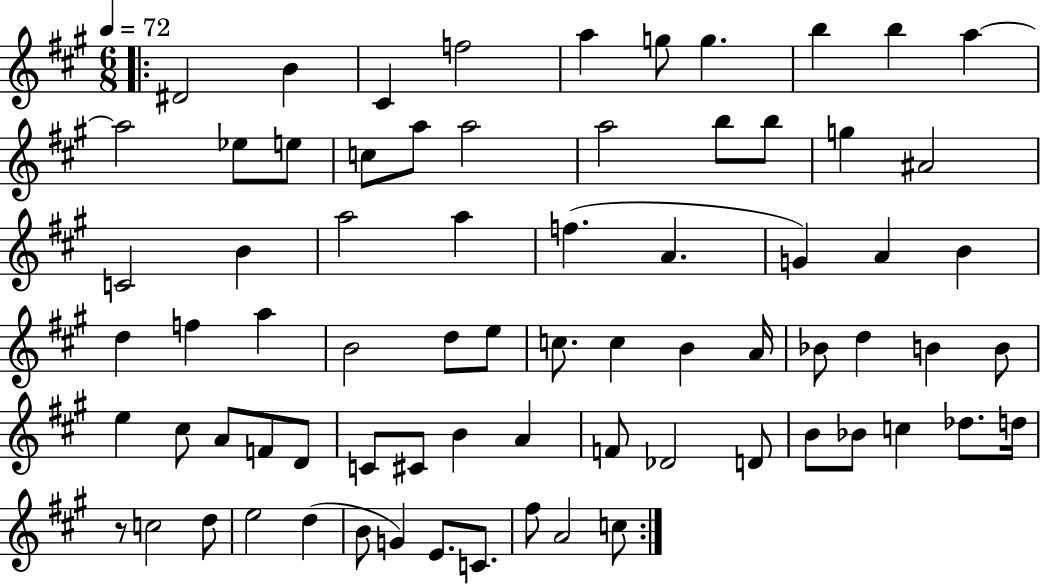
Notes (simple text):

D#4/h B4/q C#4/q F5/h A5/q G5/e G5/q. B5/q B5/q A5/q A5/h Eb5/e E5/e C5/e A5/e A5/h A5/h B5/e B5/e G5/q A#4/h C4/h B4/q A5/h A5/q F5/q. A4/q. G4/q A4/q B4/q D5/q F5/q A5/q B4/h D5/e E5/e C5/e. C5/q B4/q A4/s Bb4/e D5/q B4/q B4/e E5/q C#5/e A4/e F4/e D4/e C4/e C#4/e B4/q A4/q F4/e Db4/h D4/e B4/e Bb4/e C5/q Db5/e. D5/s R/e C5/h D5/e E5/h D5/q B4/e G4/q E4/e. C4/e. F#5/e A4/h C5/e